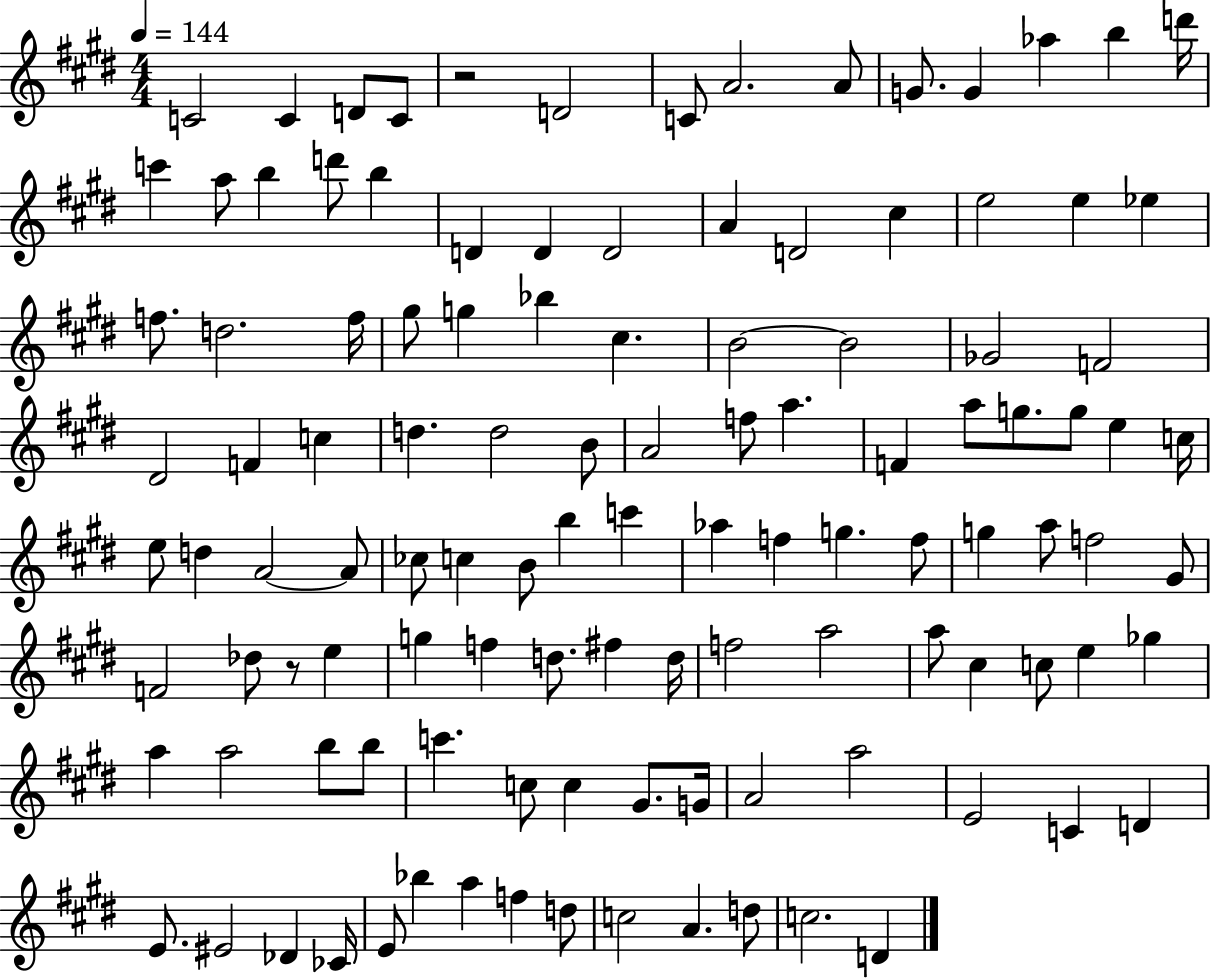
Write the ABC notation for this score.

X:1
T:
M:4/4
L:1/8
Q:1/4=144
K:E
=C4 =C2 =D =C | z4 =D4 | =C A6 A | =G3/2 =G2 _a2 b2 =d'/2 |
=c'2 a b2 =d' b2 | =D2 =D2 =D4 | A2 =D4 c2 | e4 e2 _e2 |
=f3/2 =d6 =f/2 | g =g2 _b2 c3 | B4- B4 | _G4 =F4 |
D4 =F2 =c2 | =d3 =d4 B | A4 =f a3 | =F2 a =g3/2 =g e2 =c/2 |
e =d2 A4- A | _c =c2 B b2 =c'2 | _a2 =f2 =g3 =f | =g2 a =f4 ^G |
=F4 _d z e2 | =g2 =f2 =d3/2 ^f2 =d/2 | =f4 a4 | a c2 =c e2 _g2 |
a2 a4 b b | =c'3 =c =c2 G3/2 =G/2 | A4 a4 | E4 =C2 =D2 |
E3/2 ^E4 _D2 _C/2 | E _b2 a2 =f2 =d | =c4 A3 =d | =c6 =D2 |]